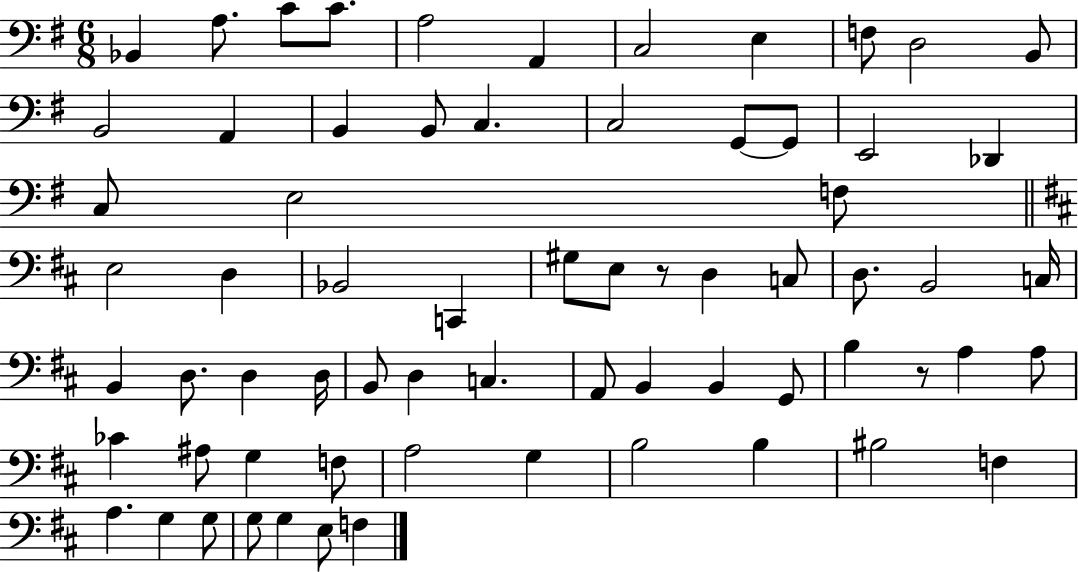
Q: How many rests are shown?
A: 2